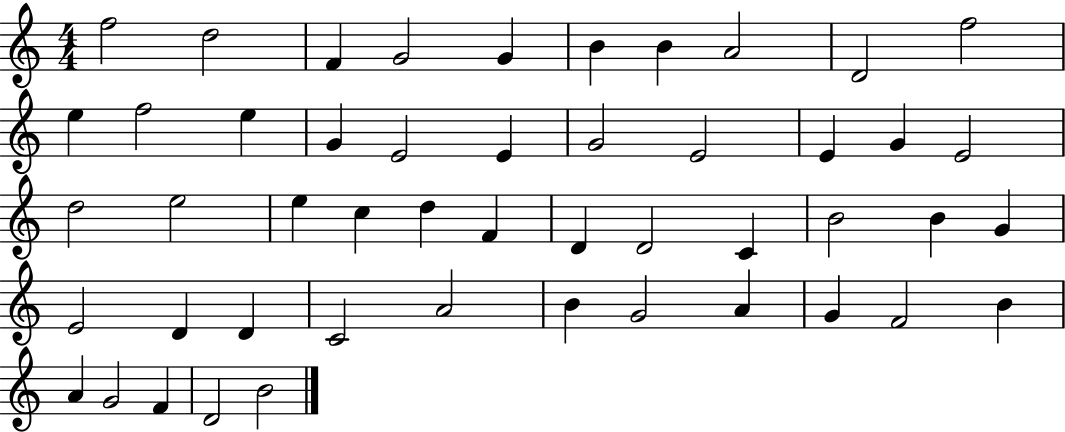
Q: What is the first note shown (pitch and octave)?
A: F5